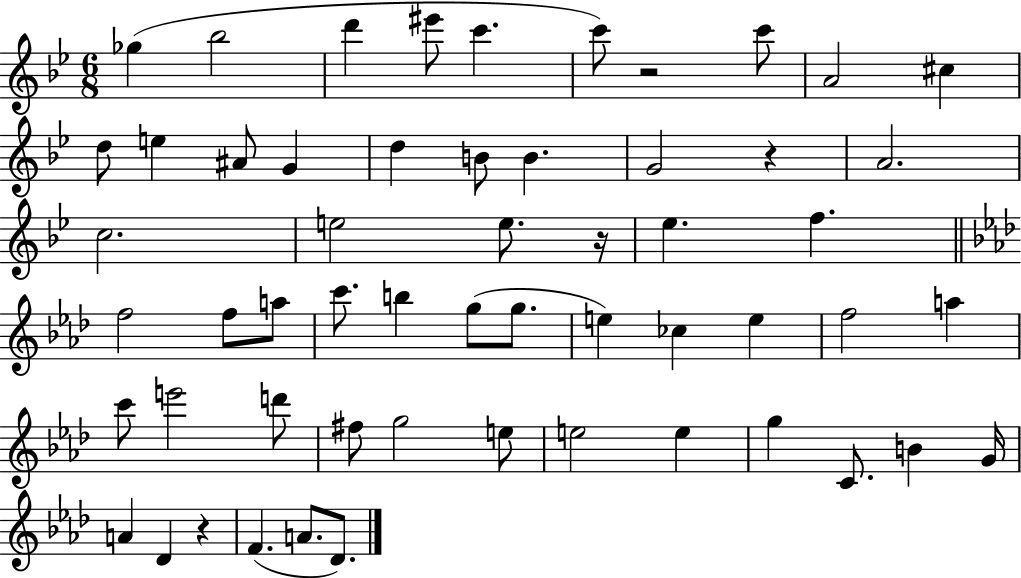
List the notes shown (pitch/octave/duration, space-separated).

Gb5/q Bb5/h D6/q E#6/e C6/q. C6/e R/h C6/e A4/h C#5/q D5/e E5/q A#4/e G4/q D5/q B4/e B4/q. G4/h R/q A4/h. C5/h. E5/h E5/e. R/s Eb5/q. F5/q. F5/h F5/e A5/e C6/e. B5/q G5/e G5/e. E5/q Cb5/q E5/q F5/h A5/q C6/e E6/h D6/e F#5/e G5/h E5/e E5/h E5/q G5/q C4/e. B4/q G4/s A4/q Db4/q R/q F4/q. A4/e. Db4/e.